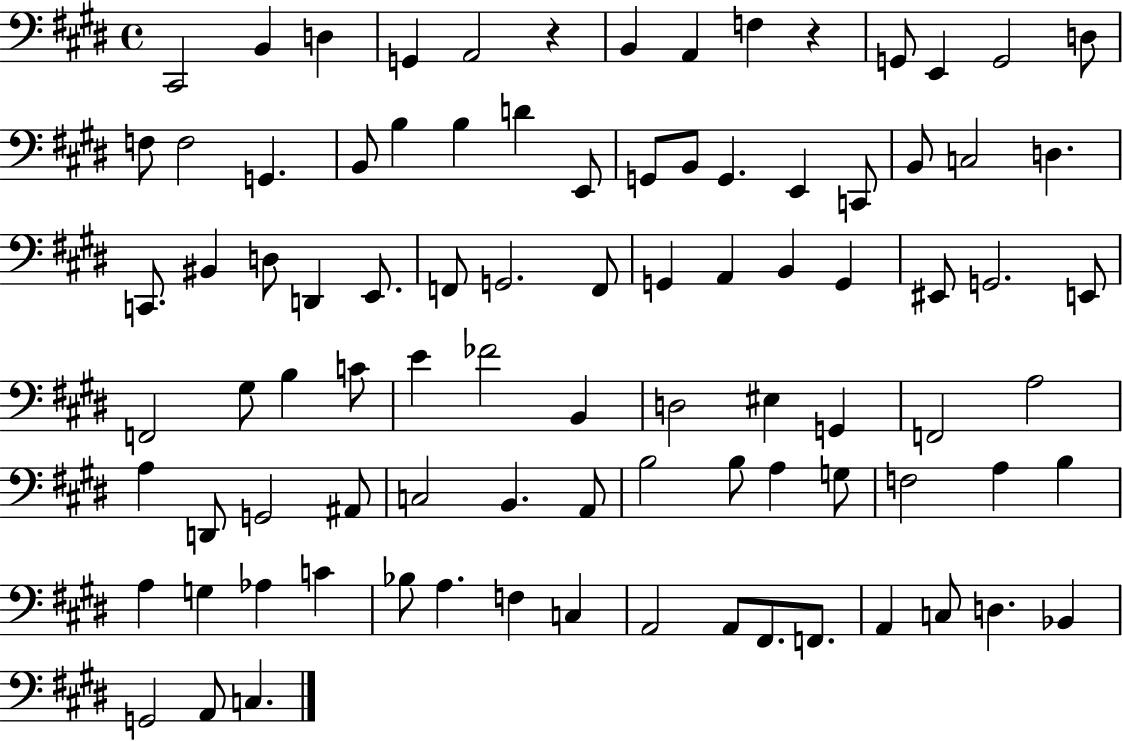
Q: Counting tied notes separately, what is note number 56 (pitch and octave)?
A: A3